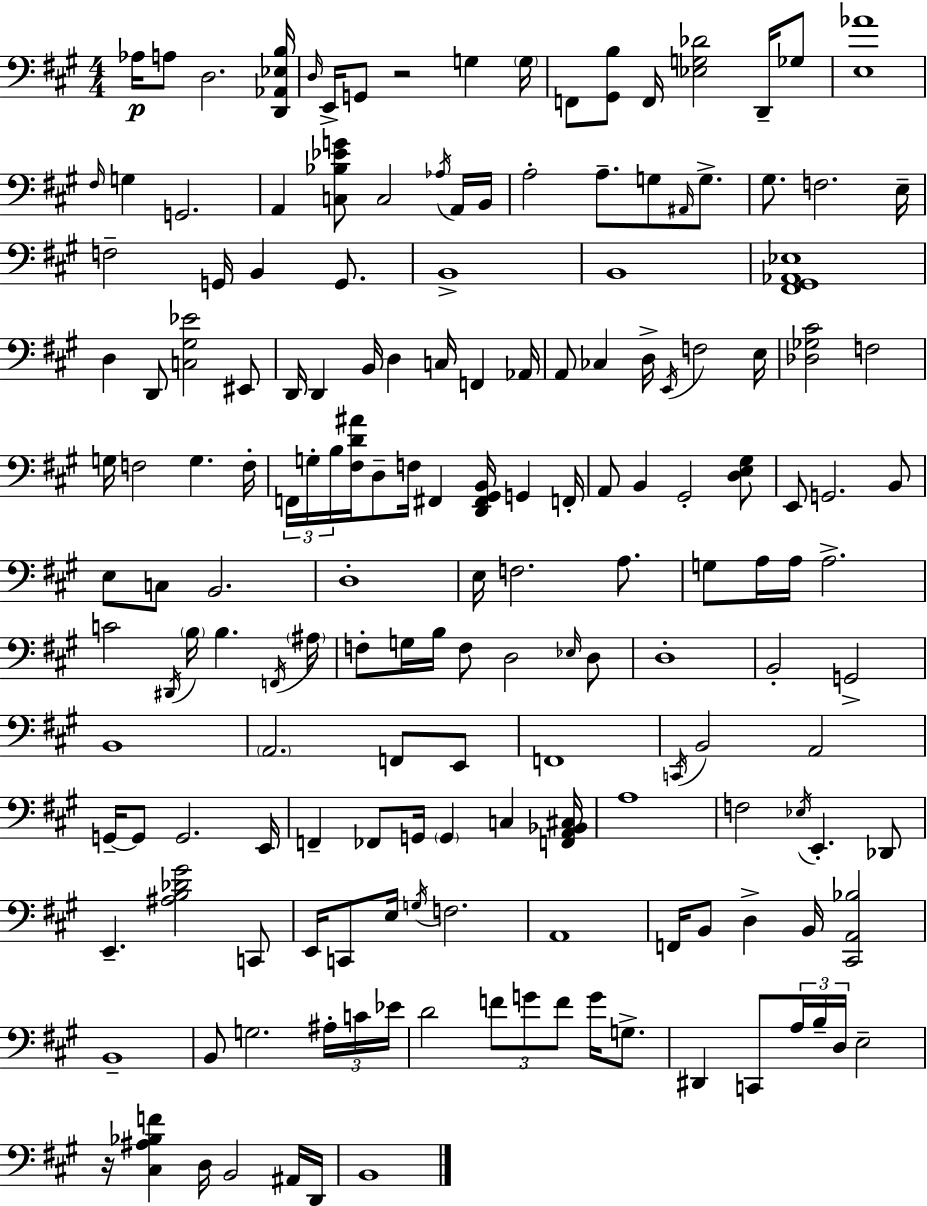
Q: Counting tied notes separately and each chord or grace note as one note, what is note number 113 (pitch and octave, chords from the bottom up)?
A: C2